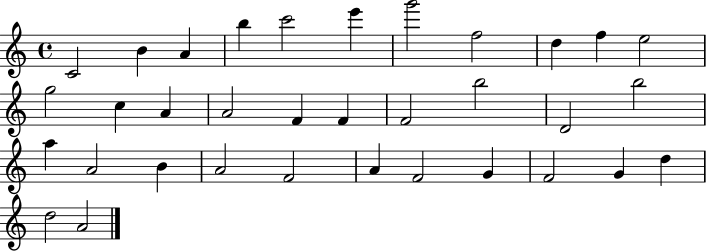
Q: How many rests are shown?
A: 0